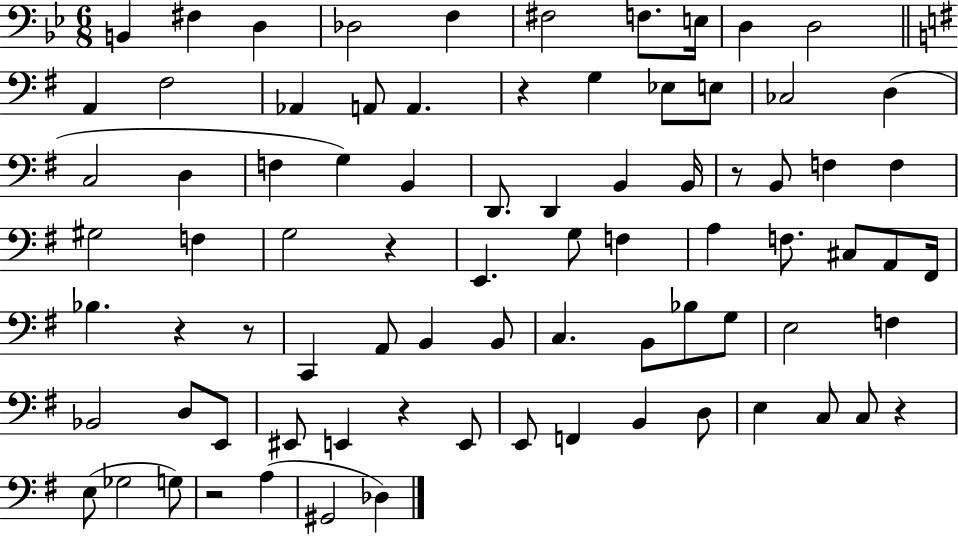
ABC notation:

X:1
T:
M:6/8
L:1/8
K:Bb clef=bass
=B,,2 ^F,2 D,2 | _D,4 F,2 | ^F,4 =F,3/2 =E,/2 | D,2 D,4 ||
K:Em clef=bass
A,,2 F,4 | _A,,2 =A,, =A,,3 | z2 G,2 _E, =E, | _C,4 (D,2 |
C,4 D,2 | =F,2 G,2) B,,2 | D,,3/2 D,,2 B,,2 B,,/2 | z B,, =F,2 =F,2 |
^G,4 =F,2 | G,4 z2 | E,,3 G, =F,2 | A,2 =F,3/2 ^C, A,, ^F,,/2 |
_B,3 z2 z | C,,2 A,, B,,2 B,, | C,3 B,, _B, G, | E,4 =F,2 |
_B,,4 D, E,, | ^E,, =E,,2 z2 =E,, | E,, =F,,2 B,,2 D, | E,2 C, C, z2 |
(E, _G,4 =G,) | z4 (A,2 | ^G,,4 _D,2) |]